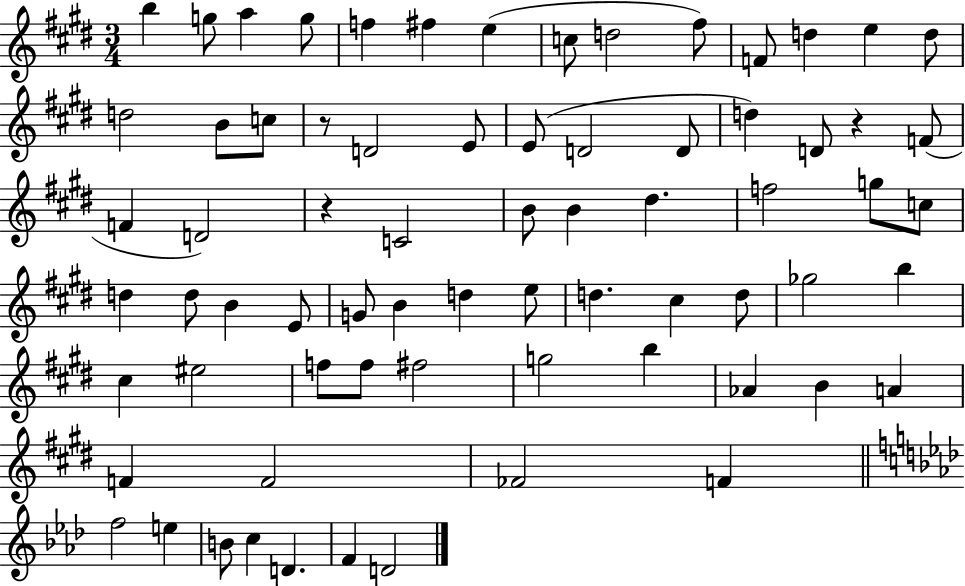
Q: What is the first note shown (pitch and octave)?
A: B5